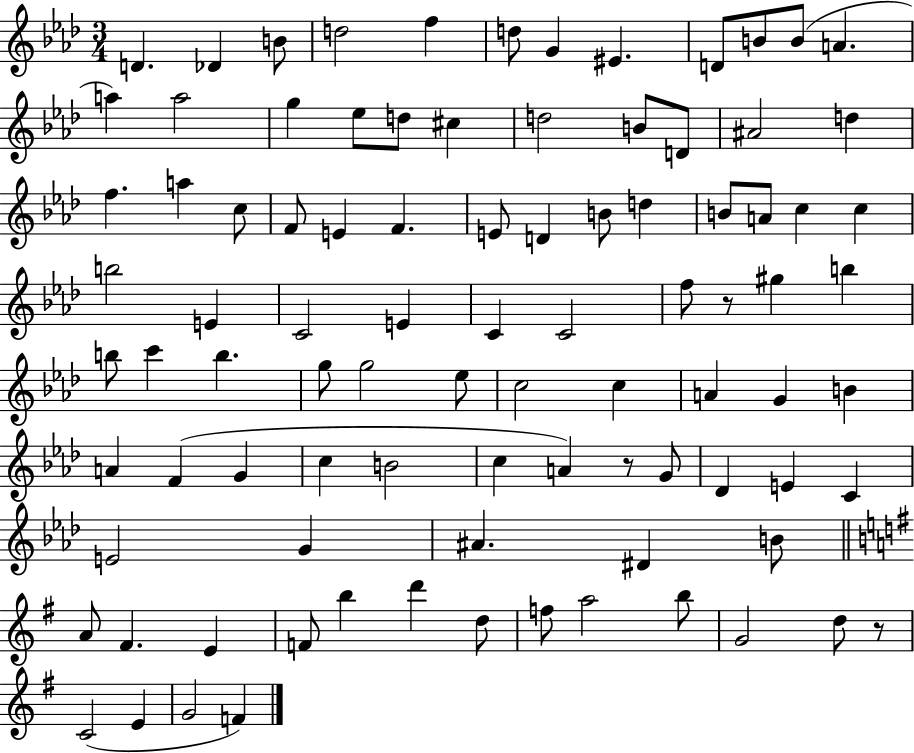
X:1
T:
M:3/4
L:1/8
K:Ab
=D3 _D2 =B | =d4 f2 | =d G2 ^E3 | =D =B (=B =A3 |
=a2) =a4 | g2 e =d ^c2 | =d4 =B =D | ^A4 =d2 |
f3 =a2 c | F =E2 F3 | =E =D2 =B =d2 | =B =A c2 c2 |
=b4 =E2 | C4 =E2 | C2 C4 | f z ^g2 =b2 |
=b c'2 =b3 | g g4 e | c4 c2 | =A2 G2 =B2 |
=A2 (F2 G2 | c2 =B4 | c2 =A2) z G | D2 =E2 C2 |
=E4 G2 | ^A3 ^D2 =B ||
K:G
A F3 E2 | =F b2 d'2 d | =f a4 b | G4 d z |
(C4 E2 | G4 =F2) |]